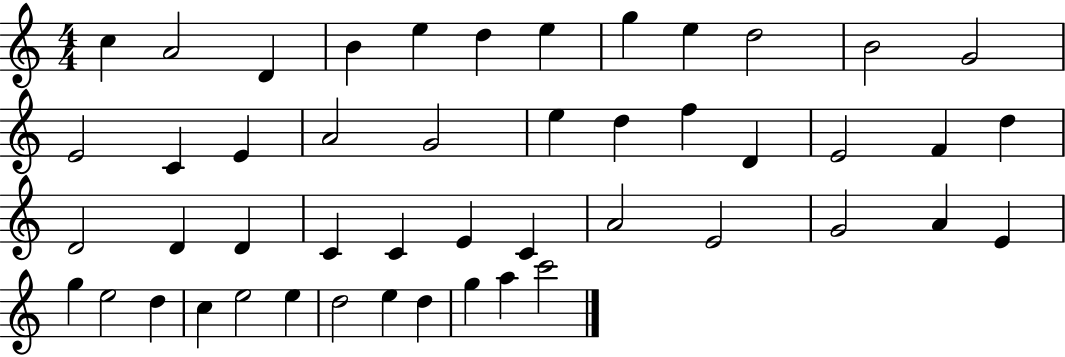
{
  \clef treble
  \numericTimeSignature
  \time 4/4
  \key c \major
  c''4 a'2 d'4 | b'4 e''4 d''4 e''4 | g''4 e''4 d''2 | b'2 g'2 | \break e'2 c'4 e'4 | a'2 g'2 | e''4 d''4 f''4 d'4 | e'2 f'4 d''4 | \break d'2 d'4 d'4 | c'4 c'4 e'4 c'4 | a'2 e'2 | g'2 a'4 e'4 | \break g''4 e''2 d''4 | c''4 e''2 e''4 | d''2 e''4 d''4 | g''4 a''4 c'''2 | \break \bar "|."
}